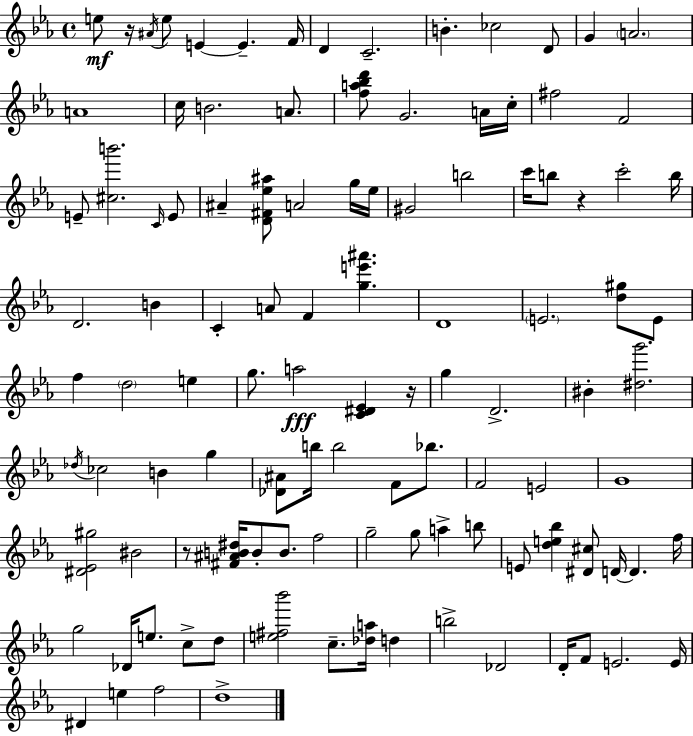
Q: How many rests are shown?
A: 4